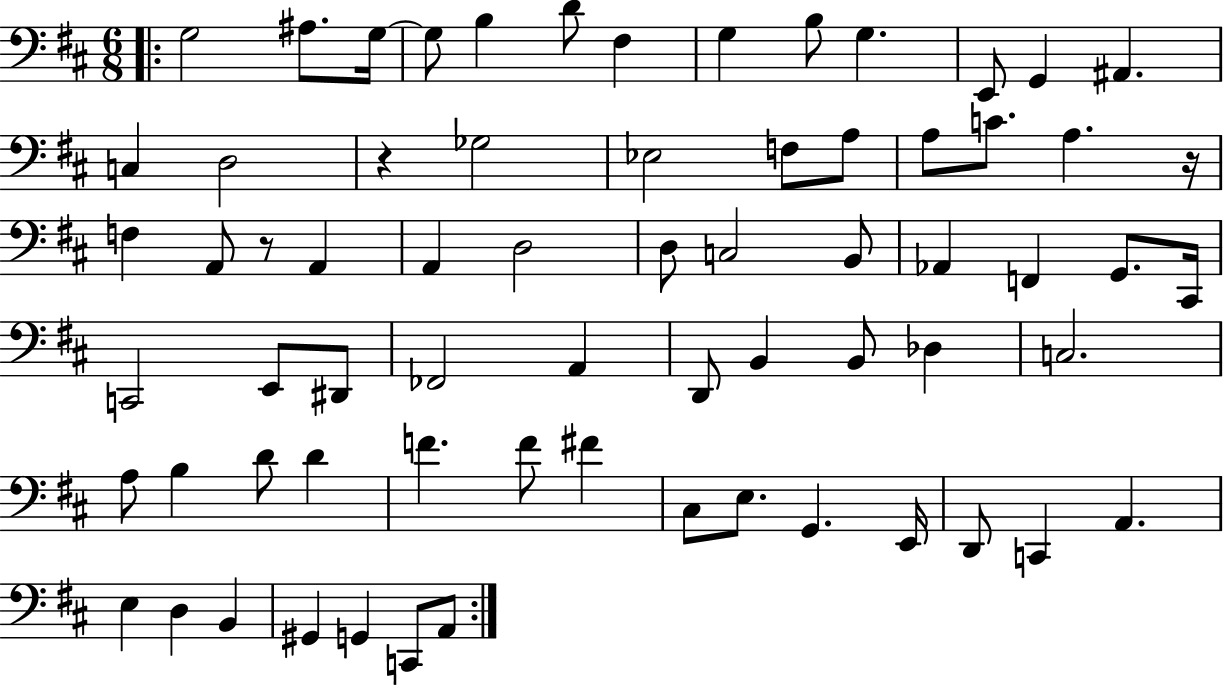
X:1
T:
M:6/8
L:1/8
K:D clef=bass
|: G,4 ^A,3/2 G,/2- | G, B,2 D F,2 | G,2 B, G,3 | E,, G,,2 ^A,,3 |
=C,2 D,4 | z2 _G,4 | _E,4 =F, A, | A, =C3/2 A,3 z/2 |
=F,2 A,, z A,,2 | A,,2 D,4 | D, =C,4 B,, | _A,,2 =F,,2 G,,3/2 C,,/2 |
=C,,4 E,, ^D,, | _F,,4 A,,2 | D,, B,,2 B,, _D,2 | =C,6 |
A, B,2 D D2 | =F3 =F ^F2 | C, E,3/2 G,,3 E,,/2 | D,, =C,,2 A,,3 |
E,2 D,2 B,,2 | ^G,,2 =G,,2 =C,, A,, :|